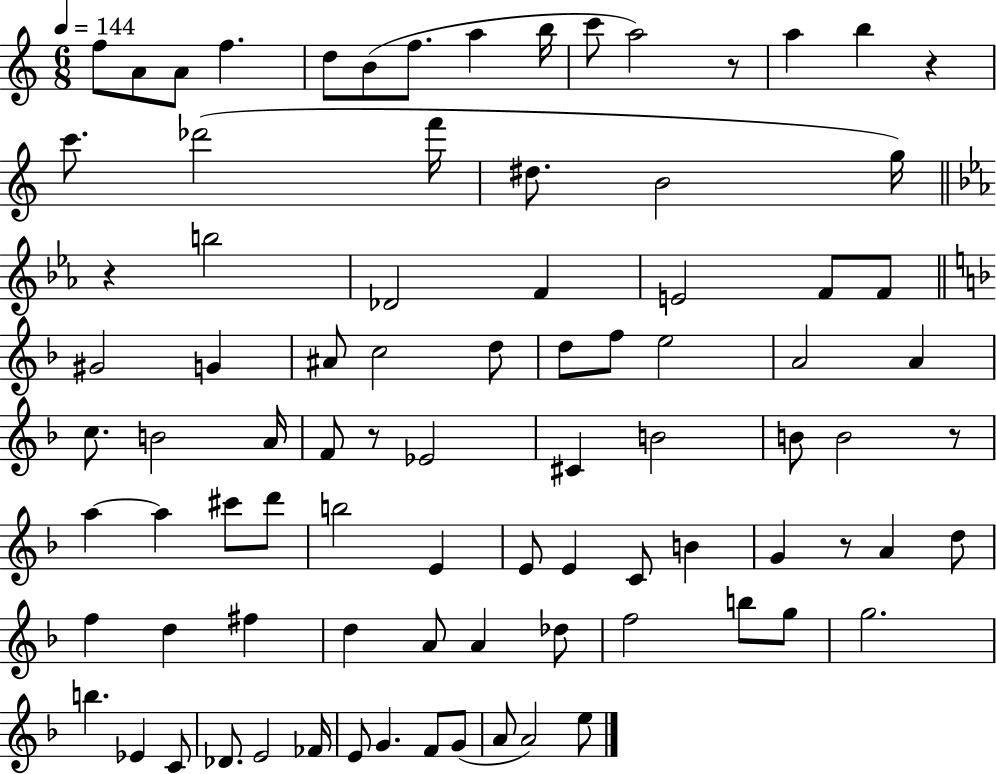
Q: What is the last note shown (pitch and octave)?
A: E5